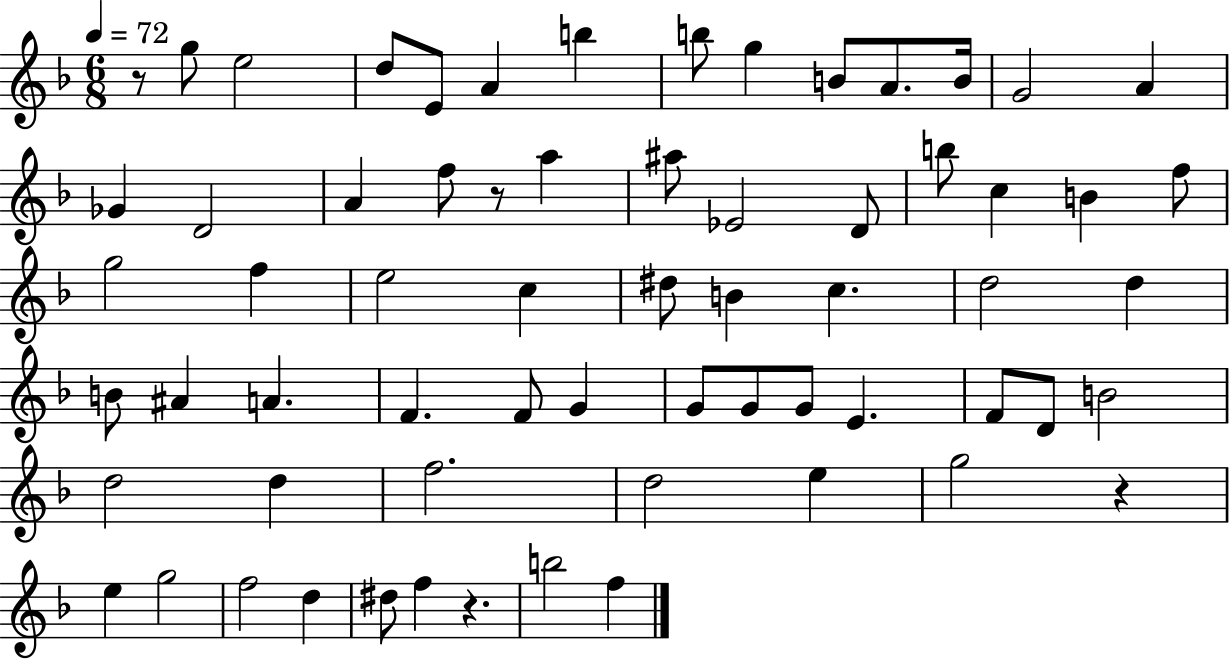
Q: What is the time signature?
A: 6/8